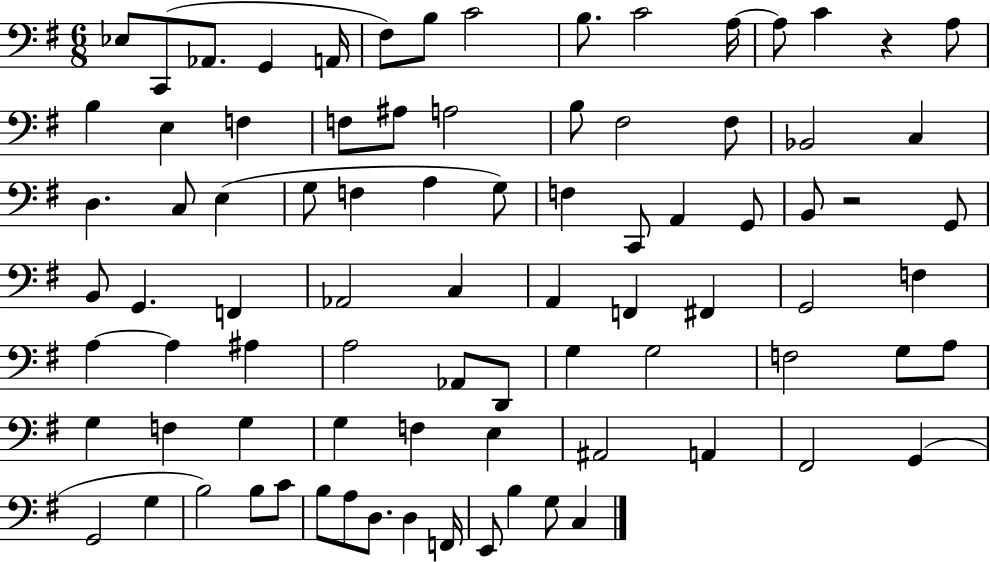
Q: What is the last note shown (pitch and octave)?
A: C3